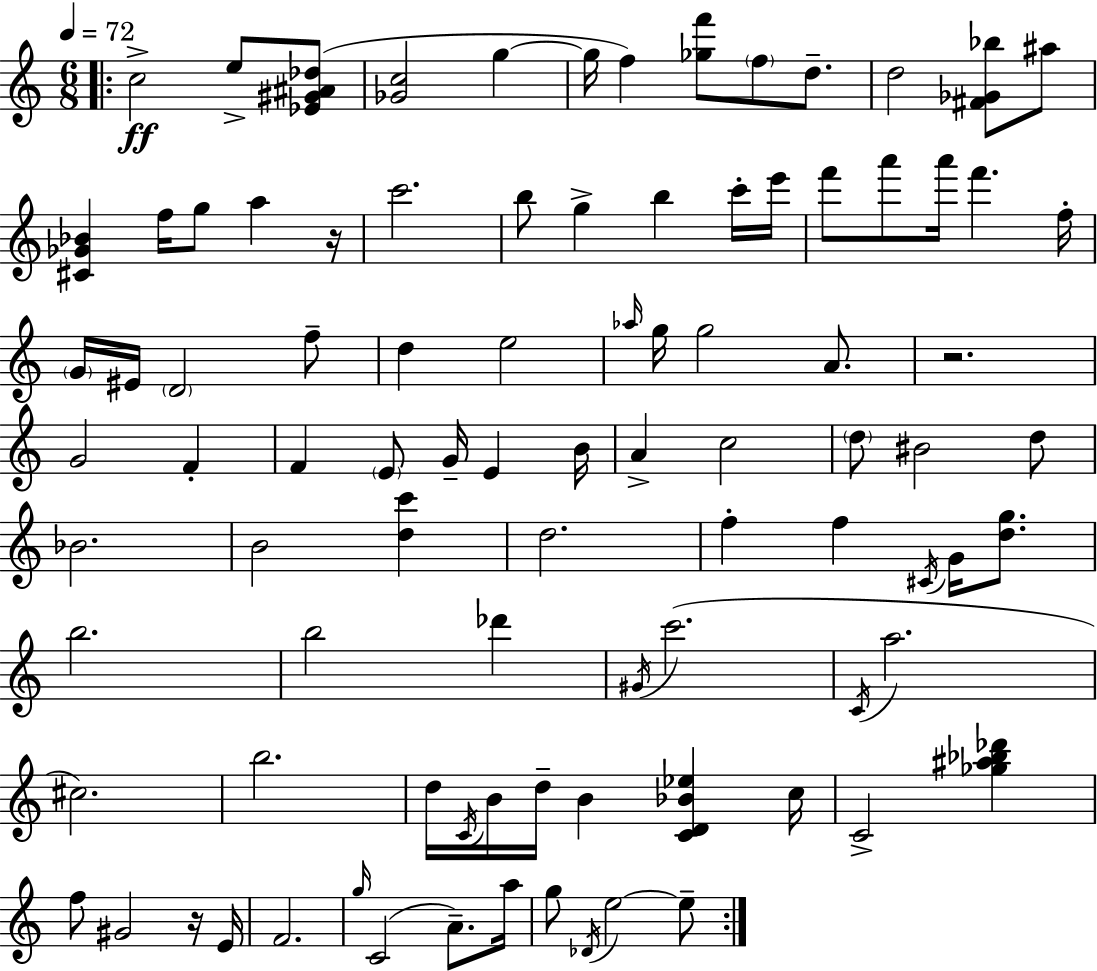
C5/h E5/e [Eb4,G#4,A#4,Db5]/e [Gb4,C5]/h G5/q G5/s F5/q [Gb5,F6]/e F5/e D5/e. D5/h [F#4,Gb4,Bb5]/e A#5/e [C#4,Gb4,Bb4]/q F5/s G5/e A5/q R/s C6/h. B5/e G5/q B5/q C6/s E6/s F6/e A6/e A6/s F6/q. F5/s G4/s E#4/s D4/h F5/e D5/q E5/h {Ab5/s} G5/s G5/h A4/e. R/h. G4/h F4/q F4/q E4/e G4/s E4/q B4/s A4/q C5/h D5/e B#4/h D5/e Bb4/h. B4/h [D5,C6]/q D5/h. F5/q F5/q {C#4/s} G4/s [D5,G5]/e. B5/h. B5/h Db6/q {G#4/s} C6/h. {C4/s} A5/h. C#5/h. B5/h. D5/s {C4/s} B4/s D5/s B4/q [C4,D4,Bb4,Eb5]/q C5/s C4/h [Gb5,A#5,Bb5,Db6]/q F5/e G#4/h R/s E4/s F4/h. {G5/s} C4/h A4/e. A5/s G5/e {Db4/s} E5/h E5/e